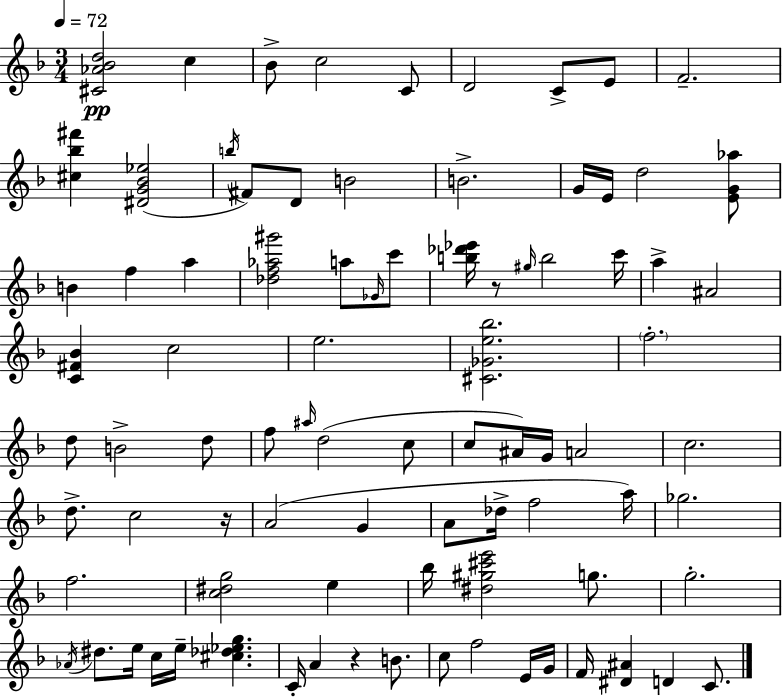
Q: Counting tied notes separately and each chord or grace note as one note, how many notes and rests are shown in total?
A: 86